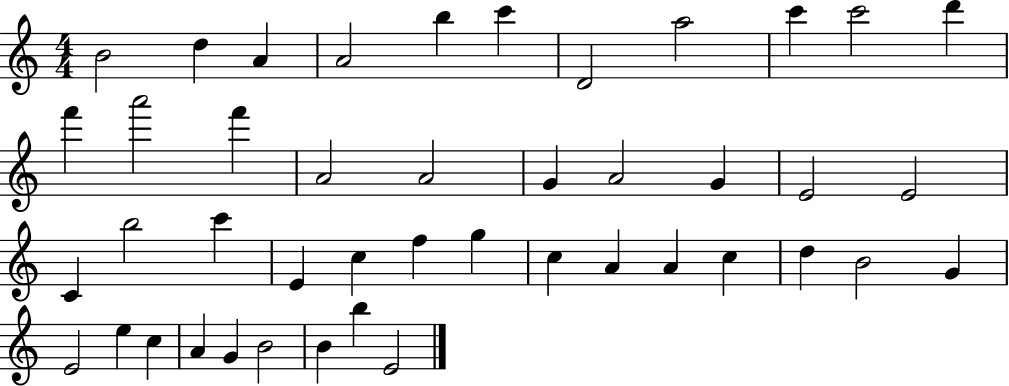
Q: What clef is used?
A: treble